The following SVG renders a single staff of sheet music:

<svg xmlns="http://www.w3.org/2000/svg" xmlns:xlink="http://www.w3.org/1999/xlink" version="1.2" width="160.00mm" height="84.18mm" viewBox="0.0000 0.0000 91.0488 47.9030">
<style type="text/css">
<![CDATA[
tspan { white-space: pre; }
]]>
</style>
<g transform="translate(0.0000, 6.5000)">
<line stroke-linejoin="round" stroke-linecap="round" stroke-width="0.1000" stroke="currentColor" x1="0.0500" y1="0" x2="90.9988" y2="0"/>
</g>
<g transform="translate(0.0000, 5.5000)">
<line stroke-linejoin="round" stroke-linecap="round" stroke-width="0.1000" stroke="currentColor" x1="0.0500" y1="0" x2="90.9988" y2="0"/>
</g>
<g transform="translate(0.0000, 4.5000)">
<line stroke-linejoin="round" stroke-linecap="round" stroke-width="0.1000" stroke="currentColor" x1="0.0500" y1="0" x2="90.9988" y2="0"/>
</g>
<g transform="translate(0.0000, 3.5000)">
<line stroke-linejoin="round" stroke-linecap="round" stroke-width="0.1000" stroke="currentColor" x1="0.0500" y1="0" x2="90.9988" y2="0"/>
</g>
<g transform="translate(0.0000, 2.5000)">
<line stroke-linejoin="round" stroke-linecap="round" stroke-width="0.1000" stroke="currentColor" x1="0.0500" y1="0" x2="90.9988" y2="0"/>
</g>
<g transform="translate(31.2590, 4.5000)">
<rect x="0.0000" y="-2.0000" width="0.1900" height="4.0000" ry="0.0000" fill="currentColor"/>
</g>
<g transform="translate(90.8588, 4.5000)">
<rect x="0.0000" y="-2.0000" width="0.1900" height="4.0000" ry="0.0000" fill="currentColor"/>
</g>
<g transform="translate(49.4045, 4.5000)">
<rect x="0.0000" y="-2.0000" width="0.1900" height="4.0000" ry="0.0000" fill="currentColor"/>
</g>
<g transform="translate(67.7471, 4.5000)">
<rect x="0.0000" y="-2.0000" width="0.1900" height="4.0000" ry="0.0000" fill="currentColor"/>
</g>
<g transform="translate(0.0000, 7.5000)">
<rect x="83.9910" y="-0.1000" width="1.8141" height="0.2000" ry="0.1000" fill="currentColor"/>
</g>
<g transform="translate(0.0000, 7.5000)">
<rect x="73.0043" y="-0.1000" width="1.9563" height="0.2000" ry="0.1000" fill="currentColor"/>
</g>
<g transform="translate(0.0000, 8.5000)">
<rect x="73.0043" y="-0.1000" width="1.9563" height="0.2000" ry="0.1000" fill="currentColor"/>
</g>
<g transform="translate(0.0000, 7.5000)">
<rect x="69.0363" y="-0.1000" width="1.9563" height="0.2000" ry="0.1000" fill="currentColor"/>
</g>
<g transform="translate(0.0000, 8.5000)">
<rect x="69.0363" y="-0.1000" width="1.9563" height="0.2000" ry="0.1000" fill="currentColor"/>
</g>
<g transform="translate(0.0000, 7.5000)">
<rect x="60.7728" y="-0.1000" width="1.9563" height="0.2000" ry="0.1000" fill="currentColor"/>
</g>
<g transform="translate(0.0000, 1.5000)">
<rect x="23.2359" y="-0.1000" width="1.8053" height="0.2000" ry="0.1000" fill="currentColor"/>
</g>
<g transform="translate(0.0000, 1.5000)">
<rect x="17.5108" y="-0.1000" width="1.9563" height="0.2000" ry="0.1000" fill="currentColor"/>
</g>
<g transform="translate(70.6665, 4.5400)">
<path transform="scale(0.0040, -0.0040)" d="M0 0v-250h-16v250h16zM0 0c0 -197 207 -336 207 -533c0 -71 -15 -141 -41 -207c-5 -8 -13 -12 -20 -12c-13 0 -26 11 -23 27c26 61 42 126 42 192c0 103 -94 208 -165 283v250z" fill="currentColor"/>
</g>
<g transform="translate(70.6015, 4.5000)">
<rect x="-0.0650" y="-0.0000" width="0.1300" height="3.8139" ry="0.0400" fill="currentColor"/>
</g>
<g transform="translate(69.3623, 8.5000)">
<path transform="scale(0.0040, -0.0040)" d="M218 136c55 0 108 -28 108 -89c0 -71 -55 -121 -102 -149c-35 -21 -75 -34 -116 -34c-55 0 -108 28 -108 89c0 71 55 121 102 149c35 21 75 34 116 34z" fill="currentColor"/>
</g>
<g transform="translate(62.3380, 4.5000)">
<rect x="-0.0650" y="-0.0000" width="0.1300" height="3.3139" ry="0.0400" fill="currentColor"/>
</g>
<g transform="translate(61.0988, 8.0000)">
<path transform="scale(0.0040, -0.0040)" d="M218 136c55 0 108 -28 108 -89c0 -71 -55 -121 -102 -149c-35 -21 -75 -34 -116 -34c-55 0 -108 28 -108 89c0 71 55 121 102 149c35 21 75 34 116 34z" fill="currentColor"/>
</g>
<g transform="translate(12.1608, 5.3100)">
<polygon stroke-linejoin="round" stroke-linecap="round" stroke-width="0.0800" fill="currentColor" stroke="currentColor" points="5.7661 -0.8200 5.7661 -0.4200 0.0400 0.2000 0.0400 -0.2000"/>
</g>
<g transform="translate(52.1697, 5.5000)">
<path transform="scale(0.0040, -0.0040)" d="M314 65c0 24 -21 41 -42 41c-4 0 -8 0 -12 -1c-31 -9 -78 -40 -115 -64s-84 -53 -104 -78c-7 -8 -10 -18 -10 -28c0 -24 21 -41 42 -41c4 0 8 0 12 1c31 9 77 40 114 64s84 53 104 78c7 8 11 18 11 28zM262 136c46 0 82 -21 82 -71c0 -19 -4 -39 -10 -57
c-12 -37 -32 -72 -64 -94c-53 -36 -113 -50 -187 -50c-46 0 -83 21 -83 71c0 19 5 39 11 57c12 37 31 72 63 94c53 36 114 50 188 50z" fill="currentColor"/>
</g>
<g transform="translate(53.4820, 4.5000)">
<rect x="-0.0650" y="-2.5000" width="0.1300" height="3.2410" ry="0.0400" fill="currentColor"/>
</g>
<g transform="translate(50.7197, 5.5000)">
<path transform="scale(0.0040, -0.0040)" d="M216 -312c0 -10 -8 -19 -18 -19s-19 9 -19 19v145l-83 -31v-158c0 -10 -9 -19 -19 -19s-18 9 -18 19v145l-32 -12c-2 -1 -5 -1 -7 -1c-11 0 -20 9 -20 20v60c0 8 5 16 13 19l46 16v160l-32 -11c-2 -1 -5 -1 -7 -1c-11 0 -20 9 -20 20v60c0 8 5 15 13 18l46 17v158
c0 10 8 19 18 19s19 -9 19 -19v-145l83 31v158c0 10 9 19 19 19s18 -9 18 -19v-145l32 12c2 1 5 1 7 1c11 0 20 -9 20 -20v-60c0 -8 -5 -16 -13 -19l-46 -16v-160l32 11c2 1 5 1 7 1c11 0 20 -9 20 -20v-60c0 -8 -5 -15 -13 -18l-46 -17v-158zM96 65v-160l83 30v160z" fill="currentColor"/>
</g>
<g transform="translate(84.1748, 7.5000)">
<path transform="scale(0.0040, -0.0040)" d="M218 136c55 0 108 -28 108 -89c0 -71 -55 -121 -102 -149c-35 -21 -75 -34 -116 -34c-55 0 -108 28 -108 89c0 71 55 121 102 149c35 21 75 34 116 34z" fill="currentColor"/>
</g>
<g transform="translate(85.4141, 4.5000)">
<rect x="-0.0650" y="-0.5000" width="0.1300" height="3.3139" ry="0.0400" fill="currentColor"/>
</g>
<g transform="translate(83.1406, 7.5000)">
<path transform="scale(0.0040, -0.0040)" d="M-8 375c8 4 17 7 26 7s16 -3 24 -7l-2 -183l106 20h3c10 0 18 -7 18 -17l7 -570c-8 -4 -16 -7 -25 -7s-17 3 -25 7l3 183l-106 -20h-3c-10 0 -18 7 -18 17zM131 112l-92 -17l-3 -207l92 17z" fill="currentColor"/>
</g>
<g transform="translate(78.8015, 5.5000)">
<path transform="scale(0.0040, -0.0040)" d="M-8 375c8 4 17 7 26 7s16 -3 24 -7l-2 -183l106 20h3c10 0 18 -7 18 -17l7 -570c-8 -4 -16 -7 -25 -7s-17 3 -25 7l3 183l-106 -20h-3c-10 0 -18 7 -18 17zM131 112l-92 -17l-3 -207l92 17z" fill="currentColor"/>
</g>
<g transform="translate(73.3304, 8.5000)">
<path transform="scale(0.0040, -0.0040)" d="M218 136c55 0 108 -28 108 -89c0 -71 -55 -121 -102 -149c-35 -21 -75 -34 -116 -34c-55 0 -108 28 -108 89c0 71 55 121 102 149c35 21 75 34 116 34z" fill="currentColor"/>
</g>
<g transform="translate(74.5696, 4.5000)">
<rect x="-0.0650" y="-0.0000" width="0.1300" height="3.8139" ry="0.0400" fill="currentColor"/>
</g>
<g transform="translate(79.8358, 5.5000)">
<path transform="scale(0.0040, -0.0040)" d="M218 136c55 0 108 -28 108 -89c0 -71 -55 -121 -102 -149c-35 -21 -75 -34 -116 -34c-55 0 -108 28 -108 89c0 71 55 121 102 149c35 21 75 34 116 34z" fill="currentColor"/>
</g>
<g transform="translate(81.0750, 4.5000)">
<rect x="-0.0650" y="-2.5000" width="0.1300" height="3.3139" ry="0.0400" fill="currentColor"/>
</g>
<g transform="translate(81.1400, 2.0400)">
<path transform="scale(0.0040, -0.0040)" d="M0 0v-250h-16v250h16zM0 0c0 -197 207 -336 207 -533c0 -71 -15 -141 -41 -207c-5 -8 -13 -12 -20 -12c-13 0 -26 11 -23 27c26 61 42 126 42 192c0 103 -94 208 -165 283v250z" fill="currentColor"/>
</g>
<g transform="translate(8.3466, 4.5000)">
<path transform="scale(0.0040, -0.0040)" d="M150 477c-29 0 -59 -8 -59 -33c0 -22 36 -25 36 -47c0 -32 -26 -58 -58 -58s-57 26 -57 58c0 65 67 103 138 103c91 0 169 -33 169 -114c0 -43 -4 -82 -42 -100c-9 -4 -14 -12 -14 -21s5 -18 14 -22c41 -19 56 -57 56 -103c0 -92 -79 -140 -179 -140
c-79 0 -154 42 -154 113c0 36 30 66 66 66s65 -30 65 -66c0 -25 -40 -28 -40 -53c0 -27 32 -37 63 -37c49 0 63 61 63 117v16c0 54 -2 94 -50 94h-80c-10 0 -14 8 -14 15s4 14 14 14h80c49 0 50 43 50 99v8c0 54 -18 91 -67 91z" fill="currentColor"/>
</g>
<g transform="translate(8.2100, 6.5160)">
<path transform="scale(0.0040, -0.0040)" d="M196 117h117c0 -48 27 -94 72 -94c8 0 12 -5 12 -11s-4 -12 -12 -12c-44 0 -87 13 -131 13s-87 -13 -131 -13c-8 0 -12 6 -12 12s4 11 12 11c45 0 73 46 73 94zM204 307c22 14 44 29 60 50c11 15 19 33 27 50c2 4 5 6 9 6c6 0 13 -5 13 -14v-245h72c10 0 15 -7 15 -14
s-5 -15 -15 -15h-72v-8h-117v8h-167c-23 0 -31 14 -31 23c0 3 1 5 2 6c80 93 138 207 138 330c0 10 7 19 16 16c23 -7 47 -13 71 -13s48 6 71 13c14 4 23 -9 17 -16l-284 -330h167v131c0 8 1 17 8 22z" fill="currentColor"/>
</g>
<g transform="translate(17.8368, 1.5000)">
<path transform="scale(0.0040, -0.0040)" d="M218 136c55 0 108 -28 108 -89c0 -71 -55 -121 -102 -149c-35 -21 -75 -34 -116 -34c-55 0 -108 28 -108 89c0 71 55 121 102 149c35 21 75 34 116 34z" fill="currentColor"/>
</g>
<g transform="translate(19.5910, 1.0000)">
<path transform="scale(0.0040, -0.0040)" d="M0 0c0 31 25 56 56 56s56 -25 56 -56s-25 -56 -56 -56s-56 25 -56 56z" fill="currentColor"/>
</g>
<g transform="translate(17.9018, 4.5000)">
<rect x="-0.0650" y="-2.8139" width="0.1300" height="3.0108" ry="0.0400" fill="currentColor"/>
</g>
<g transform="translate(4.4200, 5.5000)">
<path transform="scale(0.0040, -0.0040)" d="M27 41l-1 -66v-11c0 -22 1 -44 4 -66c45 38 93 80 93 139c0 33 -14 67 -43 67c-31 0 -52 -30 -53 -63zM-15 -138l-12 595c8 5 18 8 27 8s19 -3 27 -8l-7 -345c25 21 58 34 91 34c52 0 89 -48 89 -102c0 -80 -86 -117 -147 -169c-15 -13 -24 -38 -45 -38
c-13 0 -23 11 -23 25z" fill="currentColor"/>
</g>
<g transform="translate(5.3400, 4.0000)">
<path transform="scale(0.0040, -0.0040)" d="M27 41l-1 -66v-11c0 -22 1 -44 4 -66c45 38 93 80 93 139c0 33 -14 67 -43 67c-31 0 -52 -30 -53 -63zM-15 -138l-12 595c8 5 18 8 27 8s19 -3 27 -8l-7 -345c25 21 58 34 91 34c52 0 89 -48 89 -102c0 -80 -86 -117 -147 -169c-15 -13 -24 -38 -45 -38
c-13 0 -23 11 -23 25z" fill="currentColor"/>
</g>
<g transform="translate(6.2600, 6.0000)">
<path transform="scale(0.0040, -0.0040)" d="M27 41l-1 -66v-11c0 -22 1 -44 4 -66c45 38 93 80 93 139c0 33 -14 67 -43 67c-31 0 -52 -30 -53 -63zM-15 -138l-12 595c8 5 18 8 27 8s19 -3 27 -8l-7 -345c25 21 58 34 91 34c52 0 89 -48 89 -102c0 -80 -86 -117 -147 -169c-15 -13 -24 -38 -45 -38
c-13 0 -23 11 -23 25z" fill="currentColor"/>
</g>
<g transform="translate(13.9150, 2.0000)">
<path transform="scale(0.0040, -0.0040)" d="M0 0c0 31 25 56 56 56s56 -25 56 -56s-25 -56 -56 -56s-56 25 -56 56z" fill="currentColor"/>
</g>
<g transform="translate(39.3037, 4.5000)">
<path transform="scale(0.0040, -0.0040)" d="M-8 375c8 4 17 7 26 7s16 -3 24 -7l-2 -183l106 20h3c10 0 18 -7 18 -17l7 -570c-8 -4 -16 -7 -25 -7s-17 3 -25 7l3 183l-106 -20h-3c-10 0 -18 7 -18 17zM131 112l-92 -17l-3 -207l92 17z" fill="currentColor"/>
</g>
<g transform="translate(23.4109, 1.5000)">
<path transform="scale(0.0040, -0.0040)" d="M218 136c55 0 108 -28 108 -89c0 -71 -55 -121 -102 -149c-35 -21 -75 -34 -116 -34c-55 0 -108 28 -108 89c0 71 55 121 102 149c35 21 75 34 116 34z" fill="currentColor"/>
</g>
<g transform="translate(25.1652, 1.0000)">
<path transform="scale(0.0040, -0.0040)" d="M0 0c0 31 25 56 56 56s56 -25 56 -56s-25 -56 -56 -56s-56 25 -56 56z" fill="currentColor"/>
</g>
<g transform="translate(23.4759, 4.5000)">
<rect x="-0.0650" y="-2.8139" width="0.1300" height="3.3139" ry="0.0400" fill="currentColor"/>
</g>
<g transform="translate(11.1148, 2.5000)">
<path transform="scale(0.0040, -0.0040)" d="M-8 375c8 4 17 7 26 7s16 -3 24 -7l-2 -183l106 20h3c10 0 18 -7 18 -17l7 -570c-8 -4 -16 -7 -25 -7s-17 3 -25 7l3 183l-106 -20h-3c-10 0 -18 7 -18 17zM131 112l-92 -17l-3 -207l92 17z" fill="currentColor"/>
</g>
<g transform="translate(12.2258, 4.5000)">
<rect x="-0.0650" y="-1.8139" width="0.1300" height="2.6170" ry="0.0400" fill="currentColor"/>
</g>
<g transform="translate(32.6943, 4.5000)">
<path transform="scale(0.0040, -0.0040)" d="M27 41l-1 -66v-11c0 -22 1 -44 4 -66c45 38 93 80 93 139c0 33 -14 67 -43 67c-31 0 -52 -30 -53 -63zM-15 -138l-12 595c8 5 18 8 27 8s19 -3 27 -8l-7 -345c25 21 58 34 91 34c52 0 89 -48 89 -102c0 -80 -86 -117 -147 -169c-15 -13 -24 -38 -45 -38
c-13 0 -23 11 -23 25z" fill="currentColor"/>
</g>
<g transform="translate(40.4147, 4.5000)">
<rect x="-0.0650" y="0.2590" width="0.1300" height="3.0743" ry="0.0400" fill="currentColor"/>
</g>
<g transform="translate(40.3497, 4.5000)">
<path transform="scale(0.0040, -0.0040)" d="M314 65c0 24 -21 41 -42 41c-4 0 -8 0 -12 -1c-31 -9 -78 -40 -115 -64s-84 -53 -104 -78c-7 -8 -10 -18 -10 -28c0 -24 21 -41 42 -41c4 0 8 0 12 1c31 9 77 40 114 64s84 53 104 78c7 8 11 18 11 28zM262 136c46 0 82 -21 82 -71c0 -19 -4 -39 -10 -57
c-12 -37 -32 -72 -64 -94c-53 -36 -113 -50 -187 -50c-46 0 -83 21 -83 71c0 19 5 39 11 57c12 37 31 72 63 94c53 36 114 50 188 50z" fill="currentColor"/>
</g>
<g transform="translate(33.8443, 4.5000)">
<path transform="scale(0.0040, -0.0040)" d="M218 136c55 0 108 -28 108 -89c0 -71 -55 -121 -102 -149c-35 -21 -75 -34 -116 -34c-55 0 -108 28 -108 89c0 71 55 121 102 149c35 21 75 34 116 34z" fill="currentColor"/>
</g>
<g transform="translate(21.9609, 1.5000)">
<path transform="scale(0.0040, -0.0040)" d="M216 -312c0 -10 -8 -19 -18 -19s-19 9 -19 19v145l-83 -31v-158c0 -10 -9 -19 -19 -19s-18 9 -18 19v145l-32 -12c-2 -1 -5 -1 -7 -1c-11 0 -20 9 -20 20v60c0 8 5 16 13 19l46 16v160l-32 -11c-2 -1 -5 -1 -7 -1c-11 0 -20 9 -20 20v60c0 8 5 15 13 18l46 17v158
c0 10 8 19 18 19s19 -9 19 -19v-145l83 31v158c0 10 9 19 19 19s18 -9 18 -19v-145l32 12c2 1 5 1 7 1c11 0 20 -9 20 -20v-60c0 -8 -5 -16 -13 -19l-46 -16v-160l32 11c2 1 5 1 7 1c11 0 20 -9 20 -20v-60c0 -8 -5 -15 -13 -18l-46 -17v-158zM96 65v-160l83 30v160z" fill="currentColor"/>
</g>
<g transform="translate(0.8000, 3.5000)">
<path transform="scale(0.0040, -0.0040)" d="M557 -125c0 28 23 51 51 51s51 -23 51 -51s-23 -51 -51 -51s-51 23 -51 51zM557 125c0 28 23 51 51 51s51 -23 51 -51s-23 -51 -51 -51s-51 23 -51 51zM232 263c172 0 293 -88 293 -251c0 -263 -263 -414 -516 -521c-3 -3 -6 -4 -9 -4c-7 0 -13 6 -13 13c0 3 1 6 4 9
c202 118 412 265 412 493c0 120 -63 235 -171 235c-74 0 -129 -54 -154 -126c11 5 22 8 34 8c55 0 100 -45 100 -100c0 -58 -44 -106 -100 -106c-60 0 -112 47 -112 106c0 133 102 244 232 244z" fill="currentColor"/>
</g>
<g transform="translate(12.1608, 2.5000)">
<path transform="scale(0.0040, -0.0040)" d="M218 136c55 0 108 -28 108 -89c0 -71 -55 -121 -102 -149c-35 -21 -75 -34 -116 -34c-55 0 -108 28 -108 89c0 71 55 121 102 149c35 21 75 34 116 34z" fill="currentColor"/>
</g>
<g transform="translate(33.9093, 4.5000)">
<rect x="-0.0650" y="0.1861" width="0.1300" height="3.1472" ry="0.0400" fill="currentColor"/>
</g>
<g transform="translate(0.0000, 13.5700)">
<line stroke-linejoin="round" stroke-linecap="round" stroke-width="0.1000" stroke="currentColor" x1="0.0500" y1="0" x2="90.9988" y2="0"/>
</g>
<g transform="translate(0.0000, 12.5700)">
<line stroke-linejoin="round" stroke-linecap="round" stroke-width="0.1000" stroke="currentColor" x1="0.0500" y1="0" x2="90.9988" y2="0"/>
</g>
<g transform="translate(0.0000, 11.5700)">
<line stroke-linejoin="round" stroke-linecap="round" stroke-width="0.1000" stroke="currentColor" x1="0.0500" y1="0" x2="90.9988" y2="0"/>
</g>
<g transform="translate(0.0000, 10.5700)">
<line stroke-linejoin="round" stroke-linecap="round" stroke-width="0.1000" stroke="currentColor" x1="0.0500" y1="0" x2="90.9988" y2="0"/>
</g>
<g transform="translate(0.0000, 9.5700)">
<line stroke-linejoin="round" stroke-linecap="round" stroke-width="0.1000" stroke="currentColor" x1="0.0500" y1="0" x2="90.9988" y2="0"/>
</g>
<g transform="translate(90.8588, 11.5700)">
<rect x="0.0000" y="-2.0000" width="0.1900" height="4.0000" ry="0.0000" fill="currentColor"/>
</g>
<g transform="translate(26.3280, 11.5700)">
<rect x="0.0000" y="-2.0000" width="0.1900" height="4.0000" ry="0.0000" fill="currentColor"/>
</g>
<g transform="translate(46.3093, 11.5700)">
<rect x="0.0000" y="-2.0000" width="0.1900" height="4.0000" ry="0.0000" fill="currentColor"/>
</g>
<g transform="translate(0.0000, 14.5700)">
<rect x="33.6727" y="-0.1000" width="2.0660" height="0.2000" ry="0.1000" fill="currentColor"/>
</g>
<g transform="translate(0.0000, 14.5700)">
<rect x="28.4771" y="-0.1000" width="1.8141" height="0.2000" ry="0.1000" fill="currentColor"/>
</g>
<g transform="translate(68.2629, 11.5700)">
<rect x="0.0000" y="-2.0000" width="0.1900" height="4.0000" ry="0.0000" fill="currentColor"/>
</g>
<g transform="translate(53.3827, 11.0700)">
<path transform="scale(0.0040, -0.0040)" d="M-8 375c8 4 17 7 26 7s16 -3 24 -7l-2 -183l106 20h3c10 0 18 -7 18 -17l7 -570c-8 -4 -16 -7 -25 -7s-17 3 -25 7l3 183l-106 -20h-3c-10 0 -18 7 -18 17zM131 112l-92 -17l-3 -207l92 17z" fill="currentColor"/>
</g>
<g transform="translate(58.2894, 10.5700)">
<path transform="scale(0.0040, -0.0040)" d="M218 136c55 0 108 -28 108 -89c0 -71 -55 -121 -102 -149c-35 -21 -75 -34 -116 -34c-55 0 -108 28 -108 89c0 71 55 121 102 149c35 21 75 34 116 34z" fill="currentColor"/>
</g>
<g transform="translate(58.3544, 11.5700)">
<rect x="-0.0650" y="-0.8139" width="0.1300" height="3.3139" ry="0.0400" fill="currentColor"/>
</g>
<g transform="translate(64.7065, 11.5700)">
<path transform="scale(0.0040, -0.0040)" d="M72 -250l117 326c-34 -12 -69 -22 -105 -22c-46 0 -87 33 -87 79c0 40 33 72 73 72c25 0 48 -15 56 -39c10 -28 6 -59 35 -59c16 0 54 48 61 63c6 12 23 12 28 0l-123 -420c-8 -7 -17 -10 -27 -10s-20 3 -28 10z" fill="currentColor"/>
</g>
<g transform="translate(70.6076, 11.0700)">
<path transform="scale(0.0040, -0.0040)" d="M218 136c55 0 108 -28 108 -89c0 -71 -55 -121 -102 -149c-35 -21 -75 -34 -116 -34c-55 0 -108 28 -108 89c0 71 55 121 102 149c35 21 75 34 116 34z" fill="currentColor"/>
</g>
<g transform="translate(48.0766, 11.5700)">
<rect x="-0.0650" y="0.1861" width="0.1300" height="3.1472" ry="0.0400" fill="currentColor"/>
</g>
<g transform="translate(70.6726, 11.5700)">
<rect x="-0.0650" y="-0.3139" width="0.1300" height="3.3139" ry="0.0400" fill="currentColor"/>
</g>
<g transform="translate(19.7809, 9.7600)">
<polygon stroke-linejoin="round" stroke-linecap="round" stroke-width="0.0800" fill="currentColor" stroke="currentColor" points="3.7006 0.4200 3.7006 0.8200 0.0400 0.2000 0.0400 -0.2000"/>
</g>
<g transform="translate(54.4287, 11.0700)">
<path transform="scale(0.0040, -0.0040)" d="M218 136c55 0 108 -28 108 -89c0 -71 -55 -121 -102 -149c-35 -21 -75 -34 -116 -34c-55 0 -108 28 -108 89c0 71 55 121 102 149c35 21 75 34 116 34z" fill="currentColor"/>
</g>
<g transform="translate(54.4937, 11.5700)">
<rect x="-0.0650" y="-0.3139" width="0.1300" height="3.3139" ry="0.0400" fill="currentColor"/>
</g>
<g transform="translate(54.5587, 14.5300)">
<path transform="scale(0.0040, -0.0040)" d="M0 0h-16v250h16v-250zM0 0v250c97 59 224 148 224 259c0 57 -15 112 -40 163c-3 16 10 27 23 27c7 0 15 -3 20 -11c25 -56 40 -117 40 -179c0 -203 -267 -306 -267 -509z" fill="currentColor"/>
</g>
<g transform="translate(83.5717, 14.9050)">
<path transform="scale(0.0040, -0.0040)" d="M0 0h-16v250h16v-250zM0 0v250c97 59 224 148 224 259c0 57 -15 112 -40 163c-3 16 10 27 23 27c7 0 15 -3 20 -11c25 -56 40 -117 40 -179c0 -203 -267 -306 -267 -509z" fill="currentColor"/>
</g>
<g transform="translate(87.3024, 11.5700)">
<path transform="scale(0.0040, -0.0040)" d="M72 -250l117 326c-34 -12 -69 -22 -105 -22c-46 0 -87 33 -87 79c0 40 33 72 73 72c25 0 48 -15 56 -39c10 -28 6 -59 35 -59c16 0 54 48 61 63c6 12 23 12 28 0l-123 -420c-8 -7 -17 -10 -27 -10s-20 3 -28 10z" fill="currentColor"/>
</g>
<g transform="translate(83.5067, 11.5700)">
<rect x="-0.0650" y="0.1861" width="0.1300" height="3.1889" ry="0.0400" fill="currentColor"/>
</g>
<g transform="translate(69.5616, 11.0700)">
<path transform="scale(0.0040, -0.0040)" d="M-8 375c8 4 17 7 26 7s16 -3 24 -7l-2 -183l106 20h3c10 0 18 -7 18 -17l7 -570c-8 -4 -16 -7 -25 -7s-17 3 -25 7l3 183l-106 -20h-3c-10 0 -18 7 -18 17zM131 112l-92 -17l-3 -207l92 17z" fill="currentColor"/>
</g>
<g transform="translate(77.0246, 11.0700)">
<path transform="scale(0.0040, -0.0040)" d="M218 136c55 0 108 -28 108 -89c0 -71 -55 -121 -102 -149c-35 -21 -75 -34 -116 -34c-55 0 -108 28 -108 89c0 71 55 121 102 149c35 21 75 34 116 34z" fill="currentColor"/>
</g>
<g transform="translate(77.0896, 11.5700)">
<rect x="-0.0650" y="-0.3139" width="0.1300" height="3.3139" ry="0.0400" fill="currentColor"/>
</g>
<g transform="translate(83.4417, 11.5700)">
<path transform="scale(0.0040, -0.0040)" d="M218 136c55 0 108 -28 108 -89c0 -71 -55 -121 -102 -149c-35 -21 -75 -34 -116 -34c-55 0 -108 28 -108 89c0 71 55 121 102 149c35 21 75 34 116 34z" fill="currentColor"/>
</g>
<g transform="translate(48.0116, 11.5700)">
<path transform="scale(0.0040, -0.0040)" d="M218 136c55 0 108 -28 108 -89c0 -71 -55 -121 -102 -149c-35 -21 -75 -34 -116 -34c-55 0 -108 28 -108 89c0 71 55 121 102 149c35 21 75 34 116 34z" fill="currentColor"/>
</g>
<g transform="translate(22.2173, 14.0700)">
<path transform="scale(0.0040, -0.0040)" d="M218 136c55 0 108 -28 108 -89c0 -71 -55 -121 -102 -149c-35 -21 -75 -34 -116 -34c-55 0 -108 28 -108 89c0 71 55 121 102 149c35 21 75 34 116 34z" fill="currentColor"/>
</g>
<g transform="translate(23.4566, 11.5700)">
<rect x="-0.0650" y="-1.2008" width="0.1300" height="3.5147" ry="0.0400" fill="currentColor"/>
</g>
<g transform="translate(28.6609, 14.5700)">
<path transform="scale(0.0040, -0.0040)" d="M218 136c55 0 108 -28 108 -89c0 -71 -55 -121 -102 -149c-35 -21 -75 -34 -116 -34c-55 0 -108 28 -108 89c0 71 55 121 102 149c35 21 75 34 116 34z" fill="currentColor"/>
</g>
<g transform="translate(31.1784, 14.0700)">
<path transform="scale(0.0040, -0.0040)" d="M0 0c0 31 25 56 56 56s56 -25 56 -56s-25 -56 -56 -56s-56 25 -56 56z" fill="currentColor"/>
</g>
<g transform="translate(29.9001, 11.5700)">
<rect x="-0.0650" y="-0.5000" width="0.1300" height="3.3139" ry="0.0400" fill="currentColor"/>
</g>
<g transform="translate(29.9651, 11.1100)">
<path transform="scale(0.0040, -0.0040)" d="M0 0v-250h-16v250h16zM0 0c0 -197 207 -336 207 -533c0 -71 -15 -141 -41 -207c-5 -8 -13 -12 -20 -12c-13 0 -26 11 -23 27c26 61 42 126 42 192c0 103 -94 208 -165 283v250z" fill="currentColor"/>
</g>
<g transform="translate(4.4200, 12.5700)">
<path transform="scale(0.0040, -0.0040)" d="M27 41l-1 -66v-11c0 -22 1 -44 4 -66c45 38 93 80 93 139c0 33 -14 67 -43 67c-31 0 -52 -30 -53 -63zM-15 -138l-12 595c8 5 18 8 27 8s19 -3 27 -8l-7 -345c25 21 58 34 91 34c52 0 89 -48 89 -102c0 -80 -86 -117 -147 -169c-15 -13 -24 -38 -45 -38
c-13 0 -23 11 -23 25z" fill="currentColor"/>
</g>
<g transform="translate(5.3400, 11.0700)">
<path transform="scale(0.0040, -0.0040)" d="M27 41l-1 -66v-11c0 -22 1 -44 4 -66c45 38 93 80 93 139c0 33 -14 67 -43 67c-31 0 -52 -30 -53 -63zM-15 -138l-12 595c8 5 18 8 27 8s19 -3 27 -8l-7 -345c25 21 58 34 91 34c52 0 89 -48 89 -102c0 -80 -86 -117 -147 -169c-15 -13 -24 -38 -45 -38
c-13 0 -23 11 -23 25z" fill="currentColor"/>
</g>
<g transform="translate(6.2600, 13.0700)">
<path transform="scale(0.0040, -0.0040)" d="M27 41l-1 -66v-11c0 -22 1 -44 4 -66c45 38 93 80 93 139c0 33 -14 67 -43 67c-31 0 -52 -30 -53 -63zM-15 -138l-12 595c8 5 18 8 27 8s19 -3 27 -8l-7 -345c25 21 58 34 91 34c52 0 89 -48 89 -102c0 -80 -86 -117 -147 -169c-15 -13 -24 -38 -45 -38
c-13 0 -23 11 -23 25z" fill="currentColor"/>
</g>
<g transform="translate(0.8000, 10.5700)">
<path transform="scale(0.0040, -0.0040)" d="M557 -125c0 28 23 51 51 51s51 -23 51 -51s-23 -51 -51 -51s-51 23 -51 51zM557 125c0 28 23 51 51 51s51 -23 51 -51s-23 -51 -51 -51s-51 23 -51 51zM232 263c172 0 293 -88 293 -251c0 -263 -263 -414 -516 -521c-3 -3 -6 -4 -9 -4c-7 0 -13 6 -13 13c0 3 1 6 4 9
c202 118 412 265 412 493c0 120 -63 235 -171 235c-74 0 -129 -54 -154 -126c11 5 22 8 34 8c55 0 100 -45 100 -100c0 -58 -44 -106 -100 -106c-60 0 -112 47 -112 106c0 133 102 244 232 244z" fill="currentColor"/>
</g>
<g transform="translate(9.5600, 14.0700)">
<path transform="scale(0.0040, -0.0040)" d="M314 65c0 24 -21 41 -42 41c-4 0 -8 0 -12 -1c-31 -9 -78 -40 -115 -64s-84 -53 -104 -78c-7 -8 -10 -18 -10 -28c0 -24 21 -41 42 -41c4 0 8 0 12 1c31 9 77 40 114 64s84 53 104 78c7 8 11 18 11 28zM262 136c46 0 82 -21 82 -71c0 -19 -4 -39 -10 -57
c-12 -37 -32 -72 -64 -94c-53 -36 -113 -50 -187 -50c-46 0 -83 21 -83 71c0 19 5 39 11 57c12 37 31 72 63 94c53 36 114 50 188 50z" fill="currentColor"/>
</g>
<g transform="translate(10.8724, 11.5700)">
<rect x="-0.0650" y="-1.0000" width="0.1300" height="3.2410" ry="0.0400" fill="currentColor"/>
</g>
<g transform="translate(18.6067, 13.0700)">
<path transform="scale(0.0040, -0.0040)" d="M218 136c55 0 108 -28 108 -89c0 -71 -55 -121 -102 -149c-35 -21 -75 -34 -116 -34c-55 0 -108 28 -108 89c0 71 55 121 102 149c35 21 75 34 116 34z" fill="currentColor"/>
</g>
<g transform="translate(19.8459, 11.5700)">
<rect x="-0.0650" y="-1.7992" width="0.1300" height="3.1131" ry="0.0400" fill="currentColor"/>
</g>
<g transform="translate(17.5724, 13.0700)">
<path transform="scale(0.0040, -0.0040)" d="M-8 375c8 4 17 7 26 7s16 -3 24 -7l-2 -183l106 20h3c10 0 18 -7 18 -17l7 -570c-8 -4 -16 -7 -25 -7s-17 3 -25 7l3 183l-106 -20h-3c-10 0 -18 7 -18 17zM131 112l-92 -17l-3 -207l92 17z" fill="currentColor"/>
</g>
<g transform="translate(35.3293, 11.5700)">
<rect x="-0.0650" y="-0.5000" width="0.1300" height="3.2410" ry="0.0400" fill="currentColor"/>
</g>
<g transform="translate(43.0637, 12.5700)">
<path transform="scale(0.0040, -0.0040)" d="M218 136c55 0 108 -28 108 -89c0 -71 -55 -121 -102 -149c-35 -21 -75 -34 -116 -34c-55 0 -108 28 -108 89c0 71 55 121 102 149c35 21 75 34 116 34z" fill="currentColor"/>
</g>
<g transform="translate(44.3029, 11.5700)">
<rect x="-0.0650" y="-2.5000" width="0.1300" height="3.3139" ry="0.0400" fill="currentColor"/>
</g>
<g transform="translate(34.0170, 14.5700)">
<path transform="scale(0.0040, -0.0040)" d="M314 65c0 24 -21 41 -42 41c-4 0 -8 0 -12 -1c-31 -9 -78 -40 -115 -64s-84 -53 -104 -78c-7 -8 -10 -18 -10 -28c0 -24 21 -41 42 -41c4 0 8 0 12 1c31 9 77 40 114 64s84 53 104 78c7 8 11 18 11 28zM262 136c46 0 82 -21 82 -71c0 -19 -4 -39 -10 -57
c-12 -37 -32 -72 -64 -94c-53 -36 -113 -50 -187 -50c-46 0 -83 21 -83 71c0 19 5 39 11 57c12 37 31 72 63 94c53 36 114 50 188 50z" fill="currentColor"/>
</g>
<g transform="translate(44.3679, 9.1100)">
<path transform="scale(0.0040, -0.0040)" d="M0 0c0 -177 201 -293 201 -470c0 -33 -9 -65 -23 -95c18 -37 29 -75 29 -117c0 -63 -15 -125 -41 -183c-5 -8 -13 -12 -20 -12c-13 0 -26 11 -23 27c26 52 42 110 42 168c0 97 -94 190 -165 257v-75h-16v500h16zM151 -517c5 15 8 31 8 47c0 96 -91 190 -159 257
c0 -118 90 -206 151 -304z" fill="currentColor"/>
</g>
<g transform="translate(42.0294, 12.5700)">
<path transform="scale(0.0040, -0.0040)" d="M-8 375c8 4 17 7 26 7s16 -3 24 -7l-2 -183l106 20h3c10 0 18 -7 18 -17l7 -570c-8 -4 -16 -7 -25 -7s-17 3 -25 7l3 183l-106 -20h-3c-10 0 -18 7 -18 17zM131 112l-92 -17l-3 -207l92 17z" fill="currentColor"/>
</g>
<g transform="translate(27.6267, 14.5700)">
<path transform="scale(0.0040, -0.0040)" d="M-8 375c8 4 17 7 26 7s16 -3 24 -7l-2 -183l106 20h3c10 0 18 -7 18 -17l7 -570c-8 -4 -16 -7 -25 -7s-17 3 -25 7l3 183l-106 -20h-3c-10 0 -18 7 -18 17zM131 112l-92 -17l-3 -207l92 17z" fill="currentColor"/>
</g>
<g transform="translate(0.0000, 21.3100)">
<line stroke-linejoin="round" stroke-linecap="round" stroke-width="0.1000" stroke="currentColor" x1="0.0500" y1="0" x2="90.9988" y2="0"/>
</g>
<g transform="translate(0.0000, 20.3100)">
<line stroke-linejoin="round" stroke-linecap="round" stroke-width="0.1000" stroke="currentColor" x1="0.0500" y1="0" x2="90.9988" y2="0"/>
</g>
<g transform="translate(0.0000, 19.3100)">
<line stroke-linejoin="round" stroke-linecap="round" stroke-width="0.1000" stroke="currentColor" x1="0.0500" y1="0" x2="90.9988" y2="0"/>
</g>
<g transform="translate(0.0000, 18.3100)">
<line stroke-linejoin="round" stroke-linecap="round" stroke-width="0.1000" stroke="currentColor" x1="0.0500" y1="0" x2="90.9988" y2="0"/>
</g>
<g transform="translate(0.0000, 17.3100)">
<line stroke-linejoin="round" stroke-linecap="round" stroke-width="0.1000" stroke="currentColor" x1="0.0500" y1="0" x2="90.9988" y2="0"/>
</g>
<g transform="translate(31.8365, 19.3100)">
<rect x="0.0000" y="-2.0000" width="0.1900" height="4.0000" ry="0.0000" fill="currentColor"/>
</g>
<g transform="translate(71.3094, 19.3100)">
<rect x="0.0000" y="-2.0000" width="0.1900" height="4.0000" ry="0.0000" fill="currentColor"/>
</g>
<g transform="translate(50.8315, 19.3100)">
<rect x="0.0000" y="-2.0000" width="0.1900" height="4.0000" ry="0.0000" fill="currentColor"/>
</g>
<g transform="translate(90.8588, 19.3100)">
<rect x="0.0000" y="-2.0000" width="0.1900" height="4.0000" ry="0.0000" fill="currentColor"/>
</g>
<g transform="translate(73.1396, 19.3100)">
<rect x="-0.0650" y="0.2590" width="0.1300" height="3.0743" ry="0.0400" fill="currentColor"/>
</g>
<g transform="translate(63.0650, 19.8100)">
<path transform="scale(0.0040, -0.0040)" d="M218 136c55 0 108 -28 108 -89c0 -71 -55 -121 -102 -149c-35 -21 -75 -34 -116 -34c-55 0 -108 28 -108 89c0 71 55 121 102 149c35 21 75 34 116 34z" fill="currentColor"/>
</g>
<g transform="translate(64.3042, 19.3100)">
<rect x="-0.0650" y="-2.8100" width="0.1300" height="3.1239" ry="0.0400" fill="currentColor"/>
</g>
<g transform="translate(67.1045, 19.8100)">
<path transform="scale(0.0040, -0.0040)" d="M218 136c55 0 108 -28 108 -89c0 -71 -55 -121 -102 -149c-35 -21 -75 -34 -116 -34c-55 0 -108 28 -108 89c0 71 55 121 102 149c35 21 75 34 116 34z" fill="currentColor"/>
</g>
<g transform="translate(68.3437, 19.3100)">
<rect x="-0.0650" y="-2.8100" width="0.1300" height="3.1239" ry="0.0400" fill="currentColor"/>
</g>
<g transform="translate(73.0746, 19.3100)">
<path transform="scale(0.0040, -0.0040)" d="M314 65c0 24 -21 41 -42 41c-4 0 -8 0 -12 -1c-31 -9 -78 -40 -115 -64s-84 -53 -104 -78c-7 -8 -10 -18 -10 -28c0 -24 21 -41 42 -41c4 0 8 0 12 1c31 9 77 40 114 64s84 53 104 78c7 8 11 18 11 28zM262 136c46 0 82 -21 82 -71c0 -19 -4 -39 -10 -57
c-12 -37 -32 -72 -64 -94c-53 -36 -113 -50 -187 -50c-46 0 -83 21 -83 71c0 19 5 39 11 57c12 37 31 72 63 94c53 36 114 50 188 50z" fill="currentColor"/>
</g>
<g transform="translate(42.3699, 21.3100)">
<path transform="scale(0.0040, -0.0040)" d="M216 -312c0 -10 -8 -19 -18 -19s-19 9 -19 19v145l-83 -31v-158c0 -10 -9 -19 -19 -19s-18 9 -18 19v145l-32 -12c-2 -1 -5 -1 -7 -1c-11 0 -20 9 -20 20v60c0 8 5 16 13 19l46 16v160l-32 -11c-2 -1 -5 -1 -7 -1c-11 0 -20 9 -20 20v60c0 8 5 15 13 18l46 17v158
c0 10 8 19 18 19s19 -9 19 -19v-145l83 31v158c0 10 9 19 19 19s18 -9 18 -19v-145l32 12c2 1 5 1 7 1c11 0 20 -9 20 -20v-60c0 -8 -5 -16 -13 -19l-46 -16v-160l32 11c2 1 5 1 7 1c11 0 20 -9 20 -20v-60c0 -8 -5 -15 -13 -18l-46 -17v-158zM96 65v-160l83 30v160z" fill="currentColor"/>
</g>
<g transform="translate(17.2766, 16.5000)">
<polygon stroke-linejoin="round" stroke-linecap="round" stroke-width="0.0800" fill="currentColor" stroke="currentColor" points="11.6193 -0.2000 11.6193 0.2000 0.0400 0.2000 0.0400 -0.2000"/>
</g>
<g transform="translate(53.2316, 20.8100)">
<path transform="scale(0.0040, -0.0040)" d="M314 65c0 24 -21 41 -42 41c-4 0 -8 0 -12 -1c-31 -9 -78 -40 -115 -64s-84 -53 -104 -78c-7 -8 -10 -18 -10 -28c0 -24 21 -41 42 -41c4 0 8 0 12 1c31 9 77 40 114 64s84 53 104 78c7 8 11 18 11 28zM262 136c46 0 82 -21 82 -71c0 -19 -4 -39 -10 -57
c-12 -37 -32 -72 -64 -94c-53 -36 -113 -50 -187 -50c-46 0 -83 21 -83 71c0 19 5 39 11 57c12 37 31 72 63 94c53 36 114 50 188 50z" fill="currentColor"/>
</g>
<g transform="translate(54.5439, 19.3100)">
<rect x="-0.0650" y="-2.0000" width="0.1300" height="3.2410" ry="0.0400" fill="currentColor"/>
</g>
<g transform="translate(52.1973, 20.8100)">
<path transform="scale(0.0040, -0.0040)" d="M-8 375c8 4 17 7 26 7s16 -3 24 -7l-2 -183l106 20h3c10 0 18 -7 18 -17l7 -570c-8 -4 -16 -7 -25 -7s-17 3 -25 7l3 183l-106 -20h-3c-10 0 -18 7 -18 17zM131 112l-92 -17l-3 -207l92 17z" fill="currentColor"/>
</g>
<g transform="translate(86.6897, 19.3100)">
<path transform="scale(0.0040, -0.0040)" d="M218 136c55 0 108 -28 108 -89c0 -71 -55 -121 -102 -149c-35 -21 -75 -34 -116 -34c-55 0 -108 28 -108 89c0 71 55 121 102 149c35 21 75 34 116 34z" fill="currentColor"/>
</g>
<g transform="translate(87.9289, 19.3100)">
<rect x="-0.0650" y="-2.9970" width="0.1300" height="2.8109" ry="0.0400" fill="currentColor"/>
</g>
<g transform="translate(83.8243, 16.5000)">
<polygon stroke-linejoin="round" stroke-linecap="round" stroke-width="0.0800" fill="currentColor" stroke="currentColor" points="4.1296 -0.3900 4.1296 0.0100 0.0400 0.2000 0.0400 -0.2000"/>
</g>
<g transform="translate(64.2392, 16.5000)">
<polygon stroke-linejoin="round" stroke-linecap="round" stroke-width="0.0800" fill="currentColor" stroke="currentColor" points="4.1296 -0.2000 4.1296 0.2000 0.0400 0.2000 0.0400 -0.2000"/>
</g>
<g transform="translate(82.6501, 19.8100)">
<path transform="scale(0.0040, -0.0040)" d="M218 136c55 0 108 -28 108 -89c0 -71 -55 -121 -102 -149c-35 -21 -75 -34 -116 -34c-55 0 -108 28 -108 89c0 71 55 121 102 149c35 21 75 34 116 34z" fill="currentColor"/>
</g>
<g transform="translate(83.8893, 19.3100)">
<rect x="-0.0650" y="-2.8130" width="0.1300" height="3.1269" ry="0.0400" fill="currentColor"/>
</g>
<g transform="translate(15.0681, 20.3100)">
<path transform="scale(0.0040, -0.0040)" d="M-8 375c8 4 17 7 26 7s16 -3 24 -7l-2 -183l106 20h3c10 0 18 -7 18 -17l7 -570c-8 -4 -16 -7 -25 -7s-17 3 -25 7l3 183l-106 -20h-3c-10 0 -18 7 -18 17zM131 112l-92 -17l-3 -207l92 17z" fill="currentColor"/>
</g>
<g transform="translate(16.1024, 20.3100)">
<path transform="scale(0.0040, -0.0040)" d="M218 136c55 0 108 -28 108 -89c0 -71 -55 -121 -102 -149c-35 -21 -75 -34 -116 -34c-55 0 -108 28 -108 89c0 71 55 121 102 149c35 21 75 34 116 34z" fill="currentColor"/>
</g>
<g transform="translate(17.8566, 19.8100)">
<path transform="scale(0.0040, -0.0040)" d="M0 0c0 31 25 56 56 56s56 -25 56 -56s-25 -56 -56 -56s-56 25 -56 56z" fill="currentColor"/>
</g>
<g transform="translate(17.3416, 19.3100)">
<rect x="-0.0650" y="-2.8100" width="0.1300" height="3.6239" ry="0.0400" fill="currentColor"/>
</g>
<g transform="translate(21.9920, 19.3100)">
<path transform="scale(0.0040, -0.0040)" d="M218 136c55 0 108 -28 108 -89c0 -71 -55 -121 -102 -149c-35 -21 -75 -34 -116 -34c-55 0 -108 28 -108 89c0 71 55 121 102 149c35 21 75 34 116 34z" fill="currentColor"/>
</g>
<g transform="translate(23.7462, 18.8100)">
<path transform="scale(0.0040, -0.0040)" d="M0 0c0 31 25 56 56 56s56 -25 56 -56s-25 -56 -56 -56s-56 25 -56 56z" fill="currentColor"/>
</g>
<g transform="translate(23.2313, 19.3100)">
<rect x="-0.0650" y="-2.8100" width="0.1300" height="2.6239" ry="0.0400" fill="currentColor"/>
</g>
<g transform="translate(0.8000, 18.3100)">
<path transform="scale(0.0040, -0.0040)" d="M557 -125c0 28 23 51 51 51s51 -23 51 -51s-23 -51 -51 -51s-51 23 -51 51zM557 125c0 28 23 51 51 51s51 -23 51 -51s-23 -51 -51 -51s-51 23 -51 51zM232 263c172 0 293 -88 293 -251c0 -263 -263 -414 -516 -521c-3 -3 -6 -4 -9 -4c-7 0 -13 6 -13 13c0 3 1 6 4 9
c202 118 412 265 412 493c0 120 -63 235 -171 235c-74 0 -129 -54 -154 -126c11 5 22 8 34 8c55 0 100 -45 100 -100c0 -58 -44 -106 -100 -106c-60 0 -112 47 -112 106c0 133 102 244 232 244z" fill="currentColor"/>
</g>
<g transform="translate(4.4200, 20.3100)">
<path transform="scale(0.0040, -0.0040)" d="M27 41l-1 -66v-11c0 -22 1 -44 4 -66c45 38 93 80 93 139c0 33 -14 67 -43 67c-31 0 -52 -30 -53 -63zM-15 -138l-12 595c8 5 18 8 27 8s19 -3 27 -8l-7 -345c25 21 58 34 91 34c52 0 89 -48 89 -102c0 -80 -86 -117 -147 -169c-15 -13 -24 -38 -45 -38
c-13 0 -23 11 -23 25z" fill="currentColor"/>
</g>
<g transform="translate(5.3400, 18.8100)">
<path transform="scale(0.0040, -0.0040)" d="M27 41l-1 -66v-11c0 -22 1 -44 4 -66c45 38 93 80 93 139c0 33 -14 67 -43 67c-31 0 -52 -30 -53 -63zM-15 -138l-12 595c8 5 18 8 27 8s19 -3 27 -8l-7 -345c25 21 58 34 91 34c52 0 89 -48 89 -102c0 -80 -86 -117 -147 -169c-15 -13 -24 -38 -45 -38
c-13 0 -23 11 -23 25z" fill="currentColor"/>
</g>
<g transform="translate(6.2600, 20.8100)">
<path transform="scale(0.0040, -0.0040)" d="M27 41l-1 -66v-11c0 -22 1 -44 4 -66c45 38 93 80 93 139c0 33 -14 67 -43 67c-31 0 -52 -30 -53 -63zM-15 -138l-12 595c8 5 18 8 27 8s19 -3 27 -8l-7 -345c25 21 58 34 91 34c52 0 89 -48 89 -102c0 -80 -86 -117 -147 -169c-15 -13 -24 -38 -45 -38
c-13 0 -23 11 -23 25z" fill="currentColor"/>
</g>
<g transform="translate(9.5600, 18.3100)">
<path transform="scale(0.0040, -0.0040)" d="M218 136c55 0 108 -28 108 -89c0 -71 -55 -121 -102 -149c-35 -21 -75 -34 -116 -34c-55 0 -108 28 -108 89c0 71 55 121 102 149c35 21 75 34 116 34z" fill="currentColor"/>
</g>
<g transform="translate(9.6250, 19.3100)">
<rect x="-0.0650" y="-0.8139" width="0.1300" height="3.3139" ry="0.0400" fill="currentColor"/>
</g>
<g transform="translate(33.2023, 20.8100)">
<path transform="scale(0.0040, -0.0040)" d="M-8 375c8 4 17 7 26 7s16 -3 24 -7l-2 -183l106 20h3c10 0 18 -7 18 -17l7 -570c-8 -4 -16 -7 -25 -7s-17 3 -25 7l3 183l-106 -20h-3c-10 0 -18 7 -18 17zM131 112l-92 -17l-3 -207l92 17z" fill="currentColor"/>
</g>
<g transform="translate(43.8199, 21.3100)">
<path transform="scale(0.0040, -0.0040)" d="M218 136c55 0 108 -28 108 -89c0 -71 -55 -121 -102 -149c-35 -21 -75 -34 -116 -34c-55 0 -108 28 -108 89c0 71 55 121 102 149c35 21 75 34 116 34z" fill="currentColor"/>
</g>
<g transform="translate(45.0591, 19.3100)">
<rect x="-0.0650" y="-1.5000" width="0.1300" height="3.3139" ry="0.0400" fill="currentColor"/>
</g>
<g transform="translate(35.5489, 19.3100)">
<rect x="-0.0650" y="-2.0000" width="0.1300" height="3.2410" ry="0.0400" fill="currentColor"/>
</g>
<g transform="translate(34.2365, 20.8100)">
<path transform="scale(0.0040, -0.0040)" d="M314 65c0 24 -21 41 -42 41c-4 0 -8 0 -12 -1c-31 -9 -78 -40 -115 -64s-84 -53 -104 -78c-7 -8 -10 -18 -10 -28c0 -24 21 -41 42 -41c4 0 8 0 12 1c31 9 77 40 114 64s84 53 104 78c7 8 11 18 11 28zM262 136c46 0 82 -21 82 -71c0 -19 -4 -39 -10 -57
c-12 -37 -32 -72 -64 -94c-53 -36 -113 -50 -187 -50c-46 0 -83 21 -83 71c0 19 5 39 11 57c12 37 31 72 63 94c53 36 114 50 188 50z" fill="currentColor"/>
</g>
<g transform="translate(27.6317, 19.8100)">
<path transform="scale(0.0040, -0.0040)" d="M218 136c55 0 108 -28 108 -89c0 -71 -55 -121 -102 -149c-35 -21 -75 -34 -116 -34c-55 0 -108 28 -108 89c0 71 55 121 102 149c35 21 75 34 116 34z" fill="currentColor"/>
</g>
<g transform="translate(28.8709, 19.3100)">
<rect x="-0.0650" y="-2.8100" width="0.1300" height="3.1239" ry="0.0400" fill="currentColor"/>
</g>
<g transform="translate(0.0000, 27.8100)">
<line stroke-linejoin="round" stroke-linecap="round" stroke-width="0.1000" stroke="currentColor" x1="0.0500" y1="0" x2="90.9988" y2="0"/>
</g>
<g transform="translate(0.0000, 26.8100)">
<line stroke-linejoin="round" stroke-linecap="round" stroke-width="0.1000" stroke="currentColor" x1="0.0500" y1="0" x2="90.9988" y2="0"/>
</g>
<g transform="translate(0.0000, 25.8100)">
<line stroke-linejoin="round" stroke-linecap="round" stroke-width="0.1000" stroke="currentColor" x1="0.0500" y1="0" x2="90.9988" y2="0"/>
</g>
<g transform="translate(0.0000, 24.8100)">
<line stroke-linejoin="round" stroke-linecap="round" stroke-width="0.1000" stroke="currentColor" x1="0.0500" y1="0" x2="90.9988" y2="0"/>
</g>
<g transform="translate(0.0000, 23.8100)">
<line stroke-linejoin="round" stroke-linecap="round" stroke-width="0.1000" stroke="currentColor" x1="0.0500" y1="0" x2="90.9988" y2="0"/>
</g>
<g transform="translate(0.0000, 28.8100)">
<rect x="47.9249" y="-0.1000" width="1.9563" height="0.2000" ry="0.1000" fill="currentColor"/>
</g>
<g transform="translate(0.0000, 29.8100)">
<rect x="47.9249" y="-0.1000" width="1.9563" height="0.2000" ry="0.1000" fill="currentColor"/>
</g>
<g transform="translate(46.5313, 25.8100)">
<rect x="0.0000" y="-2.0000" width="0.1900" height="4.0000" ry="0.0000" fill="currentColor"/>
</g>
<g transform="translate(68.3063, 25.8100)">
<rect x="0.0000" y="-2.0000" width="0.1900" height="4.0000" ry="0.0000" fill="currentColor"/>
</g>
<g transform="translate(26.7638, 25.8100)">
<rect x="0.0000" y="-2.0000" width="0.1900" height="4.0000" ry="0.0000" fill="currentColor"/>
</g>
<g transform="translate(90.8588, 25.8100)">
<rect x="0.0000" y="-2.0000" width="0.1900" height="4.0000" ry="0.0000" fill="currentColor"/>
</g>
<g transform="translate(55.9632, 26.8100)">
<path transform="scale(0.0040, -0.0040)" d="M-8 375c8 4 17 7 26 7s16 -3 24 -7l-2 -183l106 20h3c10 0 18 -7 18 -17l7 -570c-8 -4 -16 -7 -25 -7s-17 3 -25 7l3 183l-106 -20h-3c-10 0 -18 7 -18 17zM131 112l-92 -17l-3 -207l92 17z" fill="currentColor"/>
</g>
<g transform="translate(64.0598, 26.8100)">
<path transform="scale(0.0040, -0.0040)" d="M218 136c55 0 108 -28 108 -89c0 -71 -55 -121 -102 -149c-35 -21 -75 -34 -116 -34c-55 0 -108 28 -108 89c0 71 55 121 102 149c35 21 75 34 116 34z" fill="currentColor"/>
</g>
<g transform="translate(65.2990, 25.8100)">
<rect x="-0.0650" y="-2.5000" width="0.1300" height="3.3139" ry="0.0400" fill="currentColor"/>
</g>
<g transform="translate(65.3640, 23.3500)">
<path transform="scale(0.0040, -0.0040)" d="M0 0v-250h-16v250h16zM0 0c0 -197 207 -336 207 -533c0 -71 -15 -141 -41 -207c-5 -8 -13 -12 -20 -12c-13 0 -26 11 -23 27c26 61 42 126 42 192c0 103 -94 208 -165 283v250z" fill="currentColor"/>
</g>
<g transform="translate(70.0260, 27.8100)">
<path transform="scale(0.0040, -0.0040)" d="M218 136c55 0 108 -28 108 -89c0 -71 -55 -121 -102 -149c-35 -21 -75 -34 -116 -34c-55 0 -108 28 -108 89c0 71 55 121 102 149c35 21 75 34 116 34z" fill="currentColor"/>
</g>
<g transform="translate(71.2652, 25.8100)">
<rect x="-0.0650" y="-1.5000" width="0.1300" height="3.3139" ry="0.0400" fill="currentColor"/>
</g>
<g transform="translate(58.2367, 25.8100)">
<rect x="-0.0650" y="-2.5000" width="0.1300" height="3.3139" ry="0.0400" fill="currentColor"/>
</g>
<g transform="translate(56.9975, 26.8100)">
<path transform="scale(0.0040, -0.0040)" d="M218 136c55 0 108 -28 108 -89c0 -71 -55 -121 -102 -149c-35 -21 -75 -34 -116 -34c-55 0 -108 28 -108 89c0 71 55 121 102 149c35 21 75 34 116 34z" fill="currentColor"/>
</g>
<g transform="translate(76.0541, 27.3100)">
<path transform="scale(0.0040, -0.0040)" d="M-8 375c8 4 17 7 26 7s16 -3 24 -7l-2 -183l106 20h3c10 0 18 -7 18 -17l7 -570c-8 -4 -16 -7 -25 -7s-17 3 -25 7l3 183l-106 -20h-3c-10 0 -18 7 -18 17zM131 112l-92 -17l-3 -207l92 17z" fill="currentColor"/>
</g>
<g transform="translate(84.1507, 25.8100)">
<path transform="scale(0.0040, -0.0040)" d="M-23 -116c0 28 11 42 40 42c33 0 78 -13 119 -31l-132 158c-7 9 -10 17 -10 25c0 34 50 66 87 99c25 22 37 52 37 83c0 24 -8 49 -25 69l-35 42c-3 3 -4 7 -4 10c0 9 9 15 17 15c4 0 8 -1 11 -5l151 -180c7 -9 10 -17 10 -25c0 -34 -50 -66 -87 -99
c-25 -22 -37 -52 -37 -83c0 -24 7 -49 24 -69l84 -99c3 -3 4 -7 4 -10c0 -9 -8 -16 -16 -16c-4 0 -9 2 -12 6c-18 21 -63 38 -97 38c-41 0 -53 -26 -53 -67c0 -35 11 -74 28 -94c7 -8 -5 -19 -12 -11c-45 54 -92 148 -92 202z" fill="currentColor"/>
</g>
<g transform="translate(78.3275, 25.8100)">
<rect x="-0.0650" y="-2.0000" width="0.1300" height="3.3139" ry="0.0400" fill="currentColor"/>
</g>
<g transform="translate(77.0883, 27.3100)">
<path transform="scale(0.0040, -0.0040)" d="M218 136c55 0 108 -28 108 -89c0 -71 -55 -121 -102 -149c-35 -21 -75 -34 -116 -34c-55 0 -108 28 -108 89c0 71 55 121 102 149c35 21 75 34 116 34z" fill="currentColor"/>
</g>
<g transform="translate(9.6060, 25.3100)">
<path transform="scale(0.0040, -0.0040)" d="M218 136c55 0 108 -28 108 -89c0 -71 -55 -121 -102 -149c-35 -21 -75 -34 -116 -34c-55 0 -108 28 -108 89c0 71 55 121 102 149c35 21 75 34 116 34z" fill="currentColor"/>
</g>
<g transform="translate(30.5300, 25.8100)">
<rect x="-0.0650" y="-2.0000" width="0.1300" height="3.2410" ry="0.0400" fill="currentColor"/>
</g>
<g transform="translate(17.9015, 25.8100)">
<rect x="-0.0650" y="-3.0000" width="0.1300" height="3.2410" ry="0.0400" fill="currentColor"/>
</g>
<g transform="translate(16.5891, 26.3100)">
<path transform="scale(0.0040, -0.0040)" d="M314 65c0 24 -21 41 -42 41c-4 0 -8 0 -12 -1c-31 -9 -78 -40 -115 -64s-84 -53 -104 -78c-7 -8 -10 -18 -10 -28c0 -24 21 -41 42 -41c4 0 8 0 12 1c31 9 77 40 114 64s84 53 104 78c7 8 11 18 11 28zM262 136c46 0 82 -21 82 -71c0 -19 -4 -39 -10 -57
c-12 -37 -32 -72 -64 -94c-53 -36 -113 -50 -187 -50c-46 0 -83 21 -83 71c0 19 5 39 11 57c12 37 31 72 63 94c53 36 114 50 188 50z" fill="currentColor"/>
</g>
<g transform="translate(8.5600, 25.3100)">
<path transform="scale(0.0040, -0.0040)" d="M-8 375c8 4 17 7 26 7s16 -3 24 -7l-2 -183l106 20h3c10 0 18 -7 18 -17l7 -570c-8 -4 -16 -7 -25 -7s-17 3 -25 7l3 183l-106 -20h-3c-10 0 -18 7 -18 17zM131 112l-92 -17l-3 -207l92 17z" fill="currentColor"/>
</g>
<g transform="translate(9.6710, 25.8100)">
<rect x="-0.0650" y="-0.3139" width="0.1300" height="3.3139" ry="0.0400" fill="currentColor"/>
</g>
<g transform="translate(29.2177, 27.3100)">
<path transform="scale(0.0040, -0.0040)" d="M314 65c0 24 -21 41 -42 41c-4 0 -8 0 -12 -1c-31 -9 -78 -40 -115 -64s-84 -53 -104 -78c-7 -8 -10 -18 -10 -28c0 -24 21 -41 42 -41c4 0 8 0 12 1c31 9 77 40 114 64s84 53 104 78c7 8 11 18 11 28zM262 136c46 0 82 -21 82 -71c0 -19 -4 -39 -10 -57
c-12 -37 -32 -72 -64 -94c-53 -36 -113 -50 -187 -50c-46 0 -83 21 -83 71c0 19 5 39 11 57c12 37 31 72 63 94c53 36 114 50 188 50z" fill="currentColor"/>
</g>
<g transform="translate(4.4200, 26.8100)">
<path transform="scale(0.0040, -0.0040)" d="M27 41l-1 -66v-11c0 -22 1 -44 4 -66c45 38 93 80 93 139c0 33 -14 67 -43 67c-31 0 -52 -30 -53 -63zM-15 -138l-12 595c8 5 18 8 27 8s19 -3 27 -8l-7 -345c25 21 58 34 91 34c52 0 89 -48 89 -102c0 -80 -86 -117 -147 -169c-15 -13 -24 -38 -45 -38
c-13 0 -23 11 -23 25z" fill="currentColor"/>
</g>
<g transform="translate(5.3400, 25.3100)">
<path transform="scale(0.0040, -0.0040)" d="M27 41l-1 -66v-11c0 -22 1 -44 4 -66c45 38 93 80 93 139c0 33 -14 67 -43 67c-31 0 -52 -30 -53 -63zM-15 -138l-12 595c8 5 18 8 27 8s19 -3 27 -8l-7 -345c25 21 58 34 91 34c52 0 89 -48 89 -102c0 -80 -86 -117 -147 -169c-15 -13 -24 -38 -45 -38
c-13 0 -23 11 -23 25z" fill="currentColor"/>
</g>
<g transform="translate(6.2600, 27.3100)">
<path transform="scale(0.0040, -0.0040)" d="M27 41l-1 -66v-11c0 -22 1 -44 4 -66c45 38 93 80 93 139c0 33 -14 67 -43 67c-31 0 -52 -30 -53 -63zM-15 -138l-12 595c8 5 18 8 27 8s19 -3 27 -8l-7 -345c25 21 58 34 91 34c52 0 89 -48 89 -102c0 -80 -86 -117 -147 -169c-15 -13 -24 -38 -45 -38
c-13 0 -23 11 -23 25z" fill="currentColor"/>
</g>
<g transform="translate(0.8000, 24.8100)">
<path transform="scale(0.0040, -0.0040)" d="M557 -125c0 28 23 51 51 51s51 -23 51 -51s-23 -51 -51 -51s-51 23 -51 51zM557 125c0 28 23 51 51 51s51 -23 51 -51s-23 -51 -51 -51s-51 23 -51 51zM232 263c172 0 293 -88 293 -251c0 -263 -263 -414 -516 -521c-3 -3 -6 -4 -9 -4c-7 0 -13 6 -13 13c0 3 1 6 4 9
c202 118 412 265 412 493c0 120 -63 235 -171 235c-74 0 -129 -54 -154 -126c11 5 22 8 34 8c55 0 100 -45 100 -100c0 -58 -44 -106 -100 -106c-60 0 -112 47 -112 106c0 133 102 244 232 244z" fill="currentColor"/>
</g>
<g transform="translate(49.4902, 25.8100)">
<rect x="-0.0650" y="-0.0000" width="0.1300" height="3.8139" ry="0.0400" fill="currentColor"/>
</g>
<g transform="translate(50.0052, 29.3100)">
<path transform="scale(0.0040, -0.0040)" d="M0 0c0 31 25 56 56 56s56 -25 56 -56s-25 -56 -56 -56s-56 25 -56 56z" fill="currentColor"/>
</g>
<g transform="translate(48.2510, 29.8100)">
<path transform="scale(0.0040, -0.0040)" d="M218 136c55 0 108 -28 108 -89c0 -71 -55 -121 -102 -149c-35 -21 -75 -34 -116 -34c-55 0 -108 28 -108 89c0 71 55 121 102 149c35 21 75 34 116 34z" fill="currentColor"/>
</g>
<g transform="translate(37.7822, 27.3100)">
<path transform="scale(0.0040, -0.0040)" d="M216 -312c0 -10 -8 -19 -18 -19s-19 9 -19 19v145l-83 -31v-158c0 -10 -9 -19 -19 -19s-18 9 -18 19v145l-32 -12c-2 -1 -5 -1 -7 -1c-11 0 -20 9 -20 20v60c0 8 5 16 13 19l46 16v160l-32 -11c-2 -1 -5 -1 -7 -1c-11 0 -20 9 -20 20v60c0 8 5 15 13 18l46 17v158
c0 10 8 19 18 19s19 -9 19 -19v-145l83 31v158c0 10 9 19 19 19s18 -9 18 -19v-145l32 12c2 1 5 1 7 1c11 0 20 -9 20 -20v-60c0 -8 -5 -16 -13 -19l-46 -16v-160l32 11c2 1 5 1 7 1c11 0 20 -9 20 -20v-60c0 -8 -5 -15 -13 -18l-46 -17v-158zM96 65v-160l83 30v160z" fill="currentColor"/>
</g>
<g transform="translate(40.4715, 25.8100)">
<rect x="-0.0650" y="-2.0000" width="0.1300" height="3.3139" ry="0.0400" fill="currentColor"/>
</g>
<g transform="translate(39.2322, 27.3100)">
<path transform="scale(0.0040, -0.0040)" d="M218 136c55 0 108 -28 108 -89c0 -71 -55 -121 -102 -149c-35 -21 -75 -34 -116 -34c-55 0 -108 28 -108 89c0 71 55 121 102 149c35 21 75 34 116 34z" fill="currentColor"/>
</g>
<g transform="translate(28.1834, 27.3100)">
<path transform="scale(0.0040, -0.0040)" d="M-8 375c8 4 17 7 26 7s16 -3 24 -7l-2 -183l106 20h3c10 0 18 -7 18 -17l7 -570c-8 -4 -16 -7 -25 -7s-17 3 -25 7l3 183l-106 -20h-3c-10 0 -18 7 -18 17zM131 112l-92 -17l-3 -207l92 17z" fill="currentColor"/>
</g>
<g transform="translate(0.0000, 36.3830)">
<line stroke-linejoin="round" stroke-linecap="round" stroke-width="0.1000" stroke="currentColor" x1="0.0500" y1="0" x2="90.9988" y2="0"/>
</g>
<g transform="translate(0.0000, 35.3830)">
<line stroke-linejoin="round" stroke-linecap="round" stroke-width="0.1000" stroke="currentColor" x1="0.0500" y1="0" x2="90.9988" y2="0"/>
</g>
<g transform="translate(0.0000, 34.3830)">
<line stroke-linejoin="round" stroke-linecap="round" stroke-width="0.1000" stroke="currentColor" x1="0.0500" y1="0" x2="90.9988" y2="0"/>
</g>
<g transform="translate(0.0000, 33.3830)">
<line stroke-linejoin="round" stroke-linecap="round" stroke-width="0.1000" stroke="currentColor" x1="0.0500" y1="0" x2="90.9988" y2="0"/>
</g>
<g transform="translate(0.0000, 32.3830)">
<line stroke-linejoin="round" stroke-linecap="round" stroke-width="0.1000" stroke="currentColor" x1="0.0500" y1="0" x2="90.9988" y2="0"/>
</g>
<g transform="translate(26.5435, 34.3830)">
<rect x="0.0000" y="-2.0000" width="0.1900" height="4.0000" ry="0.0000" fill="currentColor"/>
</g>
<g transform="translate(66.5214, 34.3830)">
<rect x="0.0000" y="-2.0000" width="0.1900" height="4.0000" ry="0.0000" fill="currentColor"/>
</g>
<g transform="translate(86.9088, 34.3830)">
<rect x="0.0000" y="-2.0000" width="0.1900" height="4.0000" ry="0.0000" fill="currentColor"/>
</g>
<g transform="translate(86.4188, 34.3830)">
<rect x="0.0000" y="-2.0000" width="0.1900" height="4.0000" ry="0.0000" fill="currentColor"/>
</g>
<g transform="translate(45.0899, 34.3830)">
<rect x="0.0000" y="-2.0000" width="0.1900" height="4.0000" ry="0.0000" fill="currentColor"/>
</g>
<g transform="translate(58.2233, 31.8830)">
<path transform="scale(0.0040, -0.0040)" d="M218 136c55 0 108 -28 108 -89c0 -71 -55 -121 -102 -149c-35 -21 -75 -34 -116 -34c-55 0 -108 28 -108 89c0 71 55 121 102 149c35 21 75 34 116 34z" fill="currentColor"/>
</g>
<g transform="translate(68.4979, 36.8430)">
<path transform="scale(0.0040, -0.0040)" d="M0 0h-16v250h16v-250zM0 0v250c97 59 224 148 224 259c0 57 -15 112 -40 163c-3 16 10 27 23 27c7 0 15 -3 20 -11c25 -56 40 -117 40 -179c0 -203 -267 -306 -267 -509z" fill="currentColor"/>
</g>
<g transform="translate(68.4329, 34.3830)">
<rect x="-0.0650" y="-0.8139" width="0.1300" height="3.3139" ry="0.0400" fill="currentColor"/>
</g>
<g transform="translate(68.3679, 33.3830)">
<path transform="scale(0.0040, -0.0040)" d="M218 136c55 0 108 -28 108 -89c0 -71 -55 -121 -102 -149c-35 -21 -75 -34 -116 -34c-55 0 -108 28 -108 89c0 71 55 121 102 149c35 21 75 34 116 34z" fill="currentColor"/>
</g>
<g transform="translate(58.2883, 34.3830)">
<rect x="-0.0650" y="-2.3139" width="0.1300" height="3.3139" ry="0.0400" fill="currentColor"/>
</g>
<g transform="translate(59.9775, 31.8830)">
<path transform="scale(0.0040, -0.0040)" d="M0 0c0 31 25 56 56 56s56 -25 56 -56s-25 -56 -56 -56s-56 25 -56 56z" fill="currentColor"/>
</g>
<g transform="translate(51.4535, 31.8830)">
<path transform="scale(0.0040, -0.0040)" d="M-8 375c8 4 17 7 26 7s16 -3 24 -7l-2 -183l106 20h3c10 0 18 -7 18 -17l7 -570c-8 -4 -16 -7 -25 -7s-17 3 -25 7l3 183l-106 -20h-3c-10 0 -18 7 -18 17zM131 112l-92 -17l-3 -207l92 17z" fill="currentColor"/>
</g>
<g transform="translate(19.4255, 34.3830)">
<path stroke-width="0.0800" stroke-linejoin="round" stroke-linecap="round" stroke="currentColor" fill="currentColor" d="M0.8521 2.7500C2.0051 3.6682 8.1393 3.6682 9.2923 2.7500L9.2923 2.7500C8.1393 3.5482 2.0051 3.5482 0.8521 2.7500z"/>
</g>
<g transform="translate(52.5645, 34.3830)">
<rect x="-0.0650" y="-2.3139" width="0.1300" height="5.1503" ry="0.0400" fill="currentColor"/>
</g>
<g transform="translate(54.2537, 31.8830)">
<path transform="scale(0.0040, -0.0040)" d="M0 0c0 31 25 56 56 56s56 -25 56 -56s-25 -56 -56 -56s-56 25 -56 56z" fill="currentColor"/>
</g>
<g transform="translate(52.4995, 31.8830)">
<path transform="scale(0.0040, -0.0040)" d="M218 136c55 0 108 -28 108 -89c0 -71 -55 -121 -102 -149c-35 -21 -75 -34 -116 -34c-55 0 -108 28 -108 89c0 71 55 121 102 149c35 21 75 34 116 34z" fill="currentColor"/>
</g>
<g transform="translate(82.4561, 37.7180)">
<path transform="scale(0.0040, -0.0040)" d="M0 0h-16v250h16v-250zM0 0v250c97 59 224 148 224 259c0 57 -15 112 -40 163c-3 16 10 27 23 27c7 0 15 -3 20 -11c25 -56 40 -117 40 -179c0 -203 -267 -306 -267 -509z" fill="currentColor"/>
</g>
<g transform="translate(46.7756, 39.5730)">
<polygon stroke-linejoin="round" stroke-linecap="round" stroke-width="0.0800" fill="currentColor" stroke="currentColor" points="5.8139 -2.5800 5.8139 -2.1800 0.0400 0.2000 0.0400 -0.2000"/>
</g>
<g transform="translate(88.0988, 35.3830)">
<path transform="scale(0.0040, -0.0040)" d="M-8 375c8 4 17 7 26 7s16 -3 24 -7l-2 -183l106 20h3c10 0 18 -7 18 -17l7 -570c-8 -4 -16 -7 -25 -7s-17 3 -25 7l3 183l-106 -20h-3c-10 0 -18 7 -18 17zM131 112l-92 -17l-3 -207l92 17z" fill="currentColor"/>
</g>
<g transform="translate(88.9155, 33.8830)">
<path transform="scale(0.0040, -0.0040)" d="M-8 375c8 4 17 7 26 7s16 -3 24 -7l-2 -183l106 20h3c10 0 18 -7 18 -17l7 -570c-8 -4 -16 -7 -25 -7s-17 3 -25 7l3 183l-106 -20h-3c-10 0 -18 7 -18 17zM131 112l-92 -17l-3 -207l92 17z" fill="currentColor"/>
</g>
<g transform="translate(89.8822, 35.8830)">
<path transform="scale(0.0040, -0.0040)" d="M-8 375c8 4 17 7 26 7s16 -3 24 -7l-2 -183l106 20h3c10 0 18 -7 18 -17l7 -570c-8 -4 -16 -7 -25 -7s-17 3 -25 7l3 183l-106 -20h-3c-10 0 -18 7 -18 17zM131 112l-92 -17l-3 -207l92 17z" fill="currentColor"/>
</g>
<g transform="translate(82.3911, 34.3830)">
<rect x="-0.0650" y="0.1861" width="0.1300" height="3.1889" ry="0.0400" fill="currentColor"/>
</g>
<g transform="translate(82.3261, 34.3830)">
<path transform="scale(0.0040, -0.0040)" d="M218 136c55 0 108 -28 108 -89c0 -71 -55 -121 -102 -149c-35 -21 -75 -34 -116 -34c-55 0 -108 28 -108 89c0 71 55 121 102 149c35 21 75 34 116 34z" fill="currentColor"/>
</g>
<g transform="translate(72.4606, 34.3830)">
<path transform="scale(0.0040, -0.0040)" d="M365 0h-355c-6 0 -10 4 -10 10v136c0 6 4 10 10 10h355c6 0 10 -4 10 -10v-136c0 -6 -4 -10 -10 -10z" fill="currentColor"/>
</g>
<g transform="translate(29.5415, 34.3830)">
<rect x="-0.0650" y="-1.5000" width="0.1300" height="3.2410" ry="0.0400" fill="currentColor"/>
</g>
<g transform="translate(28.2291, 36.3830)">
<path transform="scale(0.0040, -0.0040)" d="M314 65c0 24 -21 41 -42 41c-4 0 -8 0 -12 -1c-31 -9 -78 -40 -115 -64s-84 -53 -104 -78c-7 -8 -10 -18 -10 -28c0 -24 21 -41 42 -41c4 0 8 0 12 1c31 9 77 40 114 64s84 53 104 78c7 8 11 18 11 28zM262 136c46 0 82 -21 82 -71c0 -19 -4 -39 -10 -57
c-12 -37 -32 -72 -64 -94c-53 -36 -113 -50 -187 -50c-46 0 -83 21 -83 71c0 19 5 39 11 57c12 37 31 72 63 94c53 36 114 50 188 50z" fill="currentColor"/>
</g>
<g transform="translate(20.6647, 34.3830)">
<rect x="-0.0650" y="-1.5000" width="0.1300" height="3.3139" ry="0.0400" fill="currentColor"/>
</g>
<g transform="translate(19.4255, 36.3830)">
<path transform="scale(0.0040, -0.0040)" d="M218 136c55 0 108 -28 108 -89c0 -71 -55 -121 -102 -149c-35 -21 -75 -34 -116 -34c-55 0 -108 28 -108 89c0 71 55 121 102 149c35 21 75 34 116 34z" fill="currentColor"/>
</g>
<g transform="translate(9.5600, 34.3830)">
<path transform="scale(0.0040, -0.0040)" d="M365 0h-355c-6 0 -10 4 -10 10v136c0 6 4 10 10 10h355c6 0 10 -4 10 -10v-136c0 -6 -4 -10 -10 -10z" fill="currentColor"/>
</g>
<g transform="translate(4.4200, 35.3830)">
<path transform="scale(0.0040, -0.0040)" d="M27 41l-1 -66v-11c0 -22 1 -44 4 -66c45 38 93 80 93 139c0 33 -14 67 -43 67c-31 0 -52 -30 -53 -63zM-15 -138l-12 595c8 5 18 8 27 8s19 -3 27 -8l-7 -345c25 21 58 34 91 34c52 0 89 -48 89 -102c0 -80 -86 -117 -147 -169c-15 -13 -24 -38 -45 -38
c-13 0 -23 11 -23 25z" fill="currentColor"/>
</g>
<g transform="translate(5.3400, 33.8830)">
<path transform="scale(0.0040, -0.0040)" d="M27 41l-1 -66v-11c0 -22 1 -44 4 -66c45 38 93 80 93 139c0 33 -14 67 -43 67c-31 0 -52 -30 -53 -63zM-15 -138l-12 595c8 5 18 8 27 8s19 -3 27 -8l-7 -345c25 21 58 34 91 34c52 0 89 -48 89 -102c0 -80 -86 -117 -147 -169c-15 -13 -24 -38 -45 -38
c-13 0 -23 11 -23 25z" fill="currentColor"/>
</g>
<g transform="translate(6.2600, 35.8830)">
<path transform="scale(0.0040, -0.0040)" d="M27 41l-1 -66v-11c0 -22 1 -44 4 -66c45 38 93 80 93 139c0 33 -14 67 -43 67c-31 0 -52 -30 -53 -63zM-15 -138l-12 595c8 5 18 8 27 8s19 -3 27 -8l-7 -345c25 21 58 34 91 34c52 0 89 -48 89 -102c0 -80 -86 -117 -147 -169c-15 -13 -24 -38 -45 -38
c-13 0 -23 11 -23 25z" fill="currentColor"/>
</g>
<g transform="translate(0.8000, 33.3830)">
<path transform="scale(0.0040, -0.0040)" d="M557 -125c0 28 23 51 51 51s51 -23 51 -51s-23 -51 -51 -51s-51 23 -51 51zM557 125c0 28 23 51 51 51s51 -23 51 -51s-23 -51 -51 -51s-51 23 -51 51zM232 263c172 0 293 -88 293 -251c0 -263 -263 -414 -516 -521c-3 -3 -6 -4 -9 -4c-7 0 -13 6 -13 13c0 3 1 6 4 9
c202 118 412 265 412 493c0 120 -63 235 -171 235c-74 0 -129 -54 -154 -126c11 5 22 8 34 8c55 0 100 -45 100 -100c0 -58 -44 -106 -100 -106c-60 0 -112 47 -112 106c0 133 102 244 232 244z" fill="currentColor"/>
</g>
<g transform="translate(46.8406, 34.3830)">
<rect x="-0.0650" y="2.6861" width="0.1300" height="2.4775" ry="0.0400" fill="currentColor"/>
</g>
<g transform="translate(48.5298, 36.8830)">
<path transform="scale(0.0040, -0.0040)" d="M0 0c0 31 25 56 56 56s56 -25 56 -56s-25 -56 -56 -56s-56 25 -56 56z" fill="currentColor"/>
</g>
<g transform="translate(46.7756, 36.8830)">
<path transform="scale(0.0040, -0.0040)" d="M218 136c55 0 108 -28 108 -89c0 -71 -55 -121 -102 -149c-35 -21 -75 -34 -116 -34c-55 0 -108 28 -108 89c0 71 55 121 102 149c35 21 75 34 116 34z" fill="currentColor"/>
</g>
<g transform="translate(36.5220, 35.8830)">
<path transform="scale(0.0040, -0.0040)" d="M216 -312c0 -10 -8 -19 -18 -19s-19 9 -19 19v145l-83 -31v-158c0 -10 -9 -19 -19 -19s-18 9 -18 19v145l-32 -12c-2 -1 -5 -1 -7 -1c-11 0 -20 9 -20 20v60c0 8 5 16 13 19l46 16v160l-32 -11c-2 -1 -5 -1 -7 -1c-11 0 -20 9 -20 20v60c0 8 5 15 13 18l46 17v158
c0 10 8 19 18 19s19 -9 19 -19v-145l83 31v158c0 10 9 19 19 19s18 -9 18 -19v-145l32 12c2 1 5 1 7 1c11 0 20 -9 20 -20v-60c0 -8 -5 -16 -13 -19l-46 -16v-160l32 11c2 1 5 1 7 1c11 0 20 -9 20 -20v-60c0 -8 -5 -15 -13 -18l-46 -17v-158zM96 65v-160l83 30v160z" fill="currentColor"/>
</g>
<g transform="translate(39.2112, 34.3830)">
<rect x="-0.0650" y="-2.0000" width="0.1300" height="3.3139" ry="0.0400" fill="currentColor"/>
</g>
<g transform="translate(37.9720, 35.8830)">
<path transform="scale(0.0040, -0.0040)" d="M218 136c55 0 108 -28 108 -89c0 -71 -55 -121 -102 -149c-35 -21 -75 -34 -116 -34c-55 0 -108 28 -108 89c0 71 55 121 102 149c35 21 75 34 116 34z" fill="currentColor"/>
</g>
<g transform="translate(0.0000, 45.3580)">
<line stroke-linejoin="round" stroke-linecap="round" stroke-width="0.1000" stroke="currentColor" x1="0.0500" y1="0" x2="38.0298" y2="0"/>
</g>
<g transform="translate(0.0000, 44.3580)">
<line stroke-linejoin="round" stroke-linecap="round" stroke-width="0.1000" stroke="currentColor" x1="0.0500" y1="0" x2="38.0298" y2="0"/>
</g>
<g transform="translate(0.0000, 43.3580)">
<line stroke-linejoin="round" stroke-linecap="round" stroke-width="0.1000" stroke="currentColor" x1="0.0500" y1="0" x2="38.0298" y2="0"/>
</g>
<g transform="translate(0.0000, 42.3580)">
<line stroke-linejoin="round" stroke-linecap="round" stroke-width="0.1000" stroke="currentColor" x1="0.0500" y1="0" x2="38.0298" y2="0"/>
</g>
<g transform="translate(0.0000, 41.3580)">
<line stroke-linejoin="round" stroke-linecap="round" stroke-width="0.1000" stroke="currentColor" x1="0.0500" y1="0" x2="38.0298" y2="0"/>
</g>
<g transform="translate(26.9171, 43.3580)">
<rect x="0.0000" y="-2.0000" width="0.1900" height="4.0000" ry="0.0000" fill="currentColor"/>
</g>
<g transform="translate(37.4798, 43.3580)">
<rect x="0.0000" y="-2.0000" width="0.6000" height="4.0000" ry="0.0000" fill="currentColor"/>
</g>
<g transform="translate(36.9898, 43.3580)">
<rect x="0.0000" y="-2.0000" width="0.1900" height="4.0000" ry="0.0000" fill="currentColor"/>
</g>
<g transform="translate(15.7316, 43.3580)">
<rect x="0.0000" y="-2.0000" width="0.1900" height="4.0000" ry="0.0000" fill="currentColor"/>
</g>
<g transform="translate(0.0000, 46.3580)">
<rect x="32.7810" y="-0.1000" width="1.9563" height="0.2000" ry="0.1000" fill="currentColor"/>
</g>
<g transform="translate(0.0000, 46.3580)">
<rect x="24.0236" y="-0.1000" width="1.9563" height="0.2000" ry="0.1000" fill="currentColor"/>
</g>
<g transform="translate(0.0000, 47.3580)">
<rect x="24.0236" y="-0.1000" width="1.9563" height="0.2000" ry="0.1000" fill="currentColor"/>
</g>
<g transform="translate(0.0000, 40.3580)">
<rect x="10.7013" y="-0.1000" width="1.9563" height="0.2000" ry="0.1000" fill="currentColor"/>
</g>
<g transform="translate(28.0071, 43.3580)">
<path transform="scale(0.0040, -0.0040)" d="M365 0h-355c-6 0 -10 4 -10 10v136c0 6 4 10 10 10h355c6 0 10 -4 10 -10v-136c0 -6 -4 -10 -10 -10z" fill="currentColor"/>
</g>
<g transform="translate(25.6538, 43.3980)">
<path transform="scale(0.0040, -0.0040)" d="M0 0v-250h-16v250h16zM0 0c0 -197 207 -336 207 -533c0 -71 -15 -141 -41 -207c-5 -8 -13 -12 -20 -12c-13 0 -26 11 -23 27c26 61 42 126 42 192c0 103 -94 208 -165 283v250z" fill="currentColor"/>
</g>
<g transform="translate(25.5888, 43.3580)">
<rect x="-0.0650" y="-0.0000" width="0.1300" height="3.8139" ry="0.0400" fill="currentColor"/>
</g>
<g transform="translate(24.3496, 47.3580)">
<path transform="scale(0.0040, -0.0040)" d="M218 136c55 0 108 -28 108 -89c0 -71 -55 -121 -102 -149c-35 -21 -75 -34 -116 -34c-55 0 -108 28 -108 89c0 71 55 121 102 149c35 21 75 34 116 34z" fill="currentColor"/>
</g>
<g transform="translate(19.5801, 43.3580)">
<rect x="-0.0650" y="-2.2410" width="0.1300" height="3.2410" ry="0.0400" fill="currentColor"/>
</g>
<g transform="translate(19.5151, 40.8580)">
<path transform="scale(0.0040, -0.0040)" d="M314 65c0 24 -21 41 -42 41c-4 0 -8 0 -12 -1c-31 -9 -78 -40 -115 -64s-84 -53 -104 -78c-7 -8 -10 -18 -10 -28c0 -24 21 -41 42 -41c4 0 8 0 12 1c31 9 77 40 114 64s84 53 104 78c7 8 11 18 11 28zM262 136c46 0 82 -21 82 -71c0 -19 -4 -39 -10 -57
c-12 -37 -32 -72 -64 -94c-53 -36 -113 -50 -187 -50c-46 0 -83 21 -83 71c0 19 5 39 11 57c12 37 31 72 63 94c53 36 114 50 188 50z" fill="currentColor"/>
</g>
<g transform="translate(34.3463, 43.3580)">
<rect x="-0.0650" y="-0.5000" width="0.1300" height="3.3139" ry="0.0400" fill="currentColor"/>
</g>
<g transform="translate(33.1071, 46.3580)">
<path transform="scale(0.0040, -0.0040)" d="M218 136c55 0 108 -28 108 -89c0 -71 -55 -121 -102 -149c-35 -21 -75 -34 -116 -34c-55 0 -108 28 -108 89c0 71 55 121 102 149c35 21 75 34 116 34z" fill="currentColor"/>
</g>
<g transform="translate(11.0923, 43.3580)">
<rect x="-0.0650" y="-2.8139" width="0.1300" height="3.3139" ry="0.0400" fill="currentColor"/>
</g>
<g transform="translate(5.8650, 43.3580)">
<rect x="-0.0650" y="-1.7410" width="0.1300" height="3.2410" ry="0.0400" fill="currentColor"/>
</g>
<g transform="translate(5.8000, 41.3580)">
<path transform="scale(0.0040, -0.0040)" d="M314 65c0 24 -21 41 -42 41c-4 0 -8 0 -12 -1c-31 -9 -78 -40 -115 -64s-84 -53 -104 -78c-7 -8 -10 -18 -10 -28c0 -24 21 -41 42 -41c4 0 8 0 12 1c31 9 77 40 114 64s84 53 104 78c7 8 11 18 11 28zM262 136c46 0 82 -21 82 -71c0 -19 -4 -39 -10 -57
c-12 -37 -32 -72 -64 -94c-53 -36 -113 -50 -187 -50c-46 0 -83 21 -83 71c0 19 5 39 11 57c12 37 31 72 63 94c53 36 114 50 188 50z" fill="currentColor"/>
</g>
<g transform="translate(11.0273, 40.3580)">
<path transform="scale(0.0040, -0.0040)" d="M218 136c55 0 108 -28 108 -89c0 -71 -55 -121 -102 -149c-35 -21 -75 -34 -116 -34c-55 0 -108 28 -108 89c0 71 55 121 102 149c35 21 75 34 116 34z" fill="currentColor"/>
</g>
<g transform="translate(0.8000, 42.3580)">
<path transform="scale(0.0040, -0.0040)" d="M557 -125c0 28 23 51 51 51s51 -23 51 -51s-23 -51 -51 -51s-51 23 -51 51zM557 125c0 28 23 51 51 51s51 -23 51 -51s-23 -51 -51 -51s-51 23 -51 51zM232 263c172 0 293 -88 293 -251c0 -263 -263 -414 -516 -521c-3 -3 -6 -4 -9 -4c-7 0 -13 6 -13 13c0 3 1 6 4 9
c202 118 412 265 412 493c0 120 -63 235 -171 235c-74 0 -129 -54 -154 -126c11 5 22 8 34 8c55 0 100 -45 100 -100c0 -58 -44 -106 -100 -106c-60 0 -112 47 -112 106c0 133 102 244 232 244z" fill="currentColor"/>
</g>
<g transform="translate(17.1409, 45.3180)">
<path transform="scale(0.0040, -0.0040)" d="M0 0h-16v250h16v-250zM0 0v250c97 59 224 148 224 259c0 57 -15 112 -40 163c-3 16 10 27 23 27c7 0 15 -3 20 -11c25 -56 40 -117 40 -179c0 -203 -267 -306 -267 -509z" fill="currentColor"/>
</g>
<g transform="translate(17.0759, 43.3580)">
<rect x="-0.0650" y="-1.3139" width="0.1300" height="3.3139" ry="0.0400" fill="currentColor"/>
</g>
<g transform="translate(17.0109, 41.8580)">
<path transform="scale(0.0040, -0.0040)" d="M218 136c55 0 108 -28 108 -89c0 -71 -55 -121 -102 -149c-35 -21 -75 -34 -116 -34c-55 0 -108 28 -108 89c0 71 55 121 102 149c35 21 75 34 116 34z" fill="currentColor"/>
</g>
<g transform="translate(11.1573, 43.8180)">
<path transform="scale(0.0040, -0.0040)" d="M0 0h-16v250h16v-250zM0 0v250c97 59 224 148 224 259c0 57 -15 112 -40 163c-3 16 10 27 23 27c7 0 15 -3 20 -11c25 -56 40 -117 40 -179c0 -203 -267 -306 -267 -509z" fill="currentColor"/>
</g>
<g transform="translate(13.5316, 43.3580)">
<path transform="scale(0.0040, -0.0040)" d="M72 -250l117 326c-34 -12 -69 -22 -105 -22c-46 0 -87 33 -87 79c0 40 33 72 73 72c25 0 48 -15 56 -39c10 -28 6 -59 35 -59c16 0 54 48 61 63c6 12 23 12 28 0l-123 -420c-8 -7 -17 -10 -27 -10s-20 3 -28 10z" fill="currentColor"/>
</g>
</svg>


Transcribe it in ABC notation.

X:1
T:
M:3/4
L:1/8
K:Eb clef=bass
=A,3/2 C3/2 ^C3 | _D,2 =D,4 | ^B,,4 D,,2 | C,, C,,2 =B,, =E,,2 |
F,,4 =A,, F,, | =E,,3/2 =E,,4 =B,,/2 | D,2 =E, F,2 z | =E,2 =E,2 D, z |
F,2 =B,,3/2 D,3/2 C, | =A,,4 ^G,,2 | =A,,4 C, C, | D,4 C, D, |
=E,2 C,4 | =A,,4 ^A,,2 | C,,3 =B,,2 =B,, | G,,2 =A,,2 z2 |
z4 G,,2- | G,,4 ^A,,2 | F,,3/2 =B,3/2 =B,3 | F, z4 D, ||
K:Am clef=bass
A,4 C z | G, B,4 C,, | z4 E,,2 |]